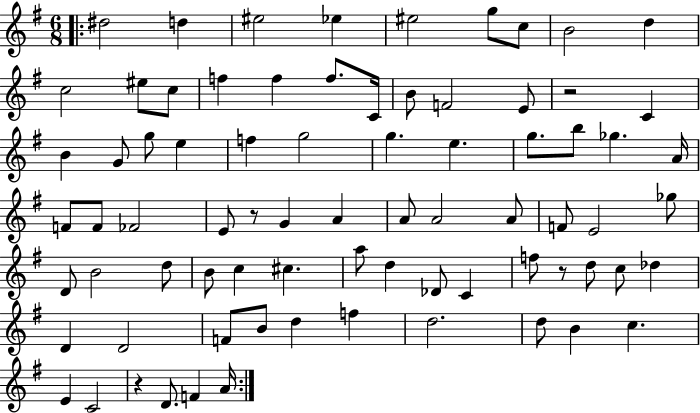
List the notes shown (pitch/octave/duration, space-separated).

D#5/h D5/q E#5/h Eb5/q E#5/h G5/e C5/e B4/h D5/q C5/h E#5/e C5/e F5/q F5/q F5/e. C4/s B4/e F4/h E4/e R/h C4/q B4/q G4/e G5/e E5/q F5/q G5/h G5/q. E5/q. G5/e. B5/e Gb5/q. A4/s F4/e F4/e Fb4/h E4/e R/e G4/q A4/q A4/e A4/h A4/e F4/e E4/h Gb5/e D4/e B4/h D5/e B4/e C5/q C#5/q. A5/e D5/q Db4/e C4/q F5/e R/e D5/e C5/e Db5/q D4/q D4/h F4/e B4/e D5/q F5/q D5/h. D5/e B4/q C5/q. E4/q C4/h R/q D4/e. F4/q A4/s